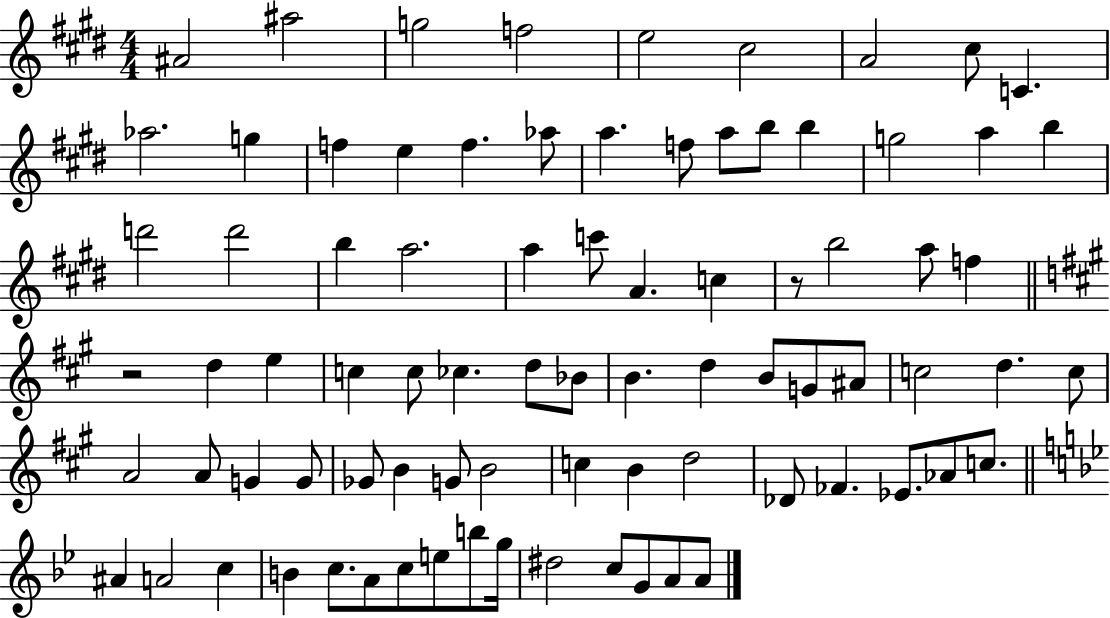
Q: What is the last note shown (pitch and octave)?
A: A4